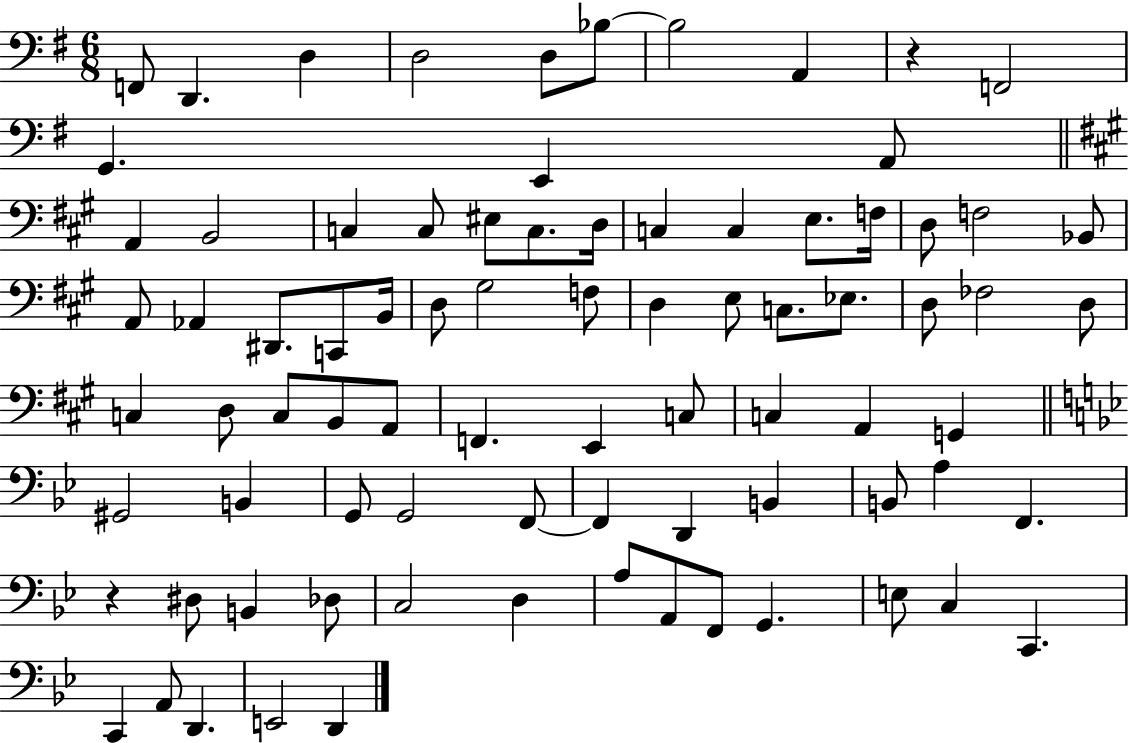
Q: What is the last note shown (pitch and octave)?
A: D2